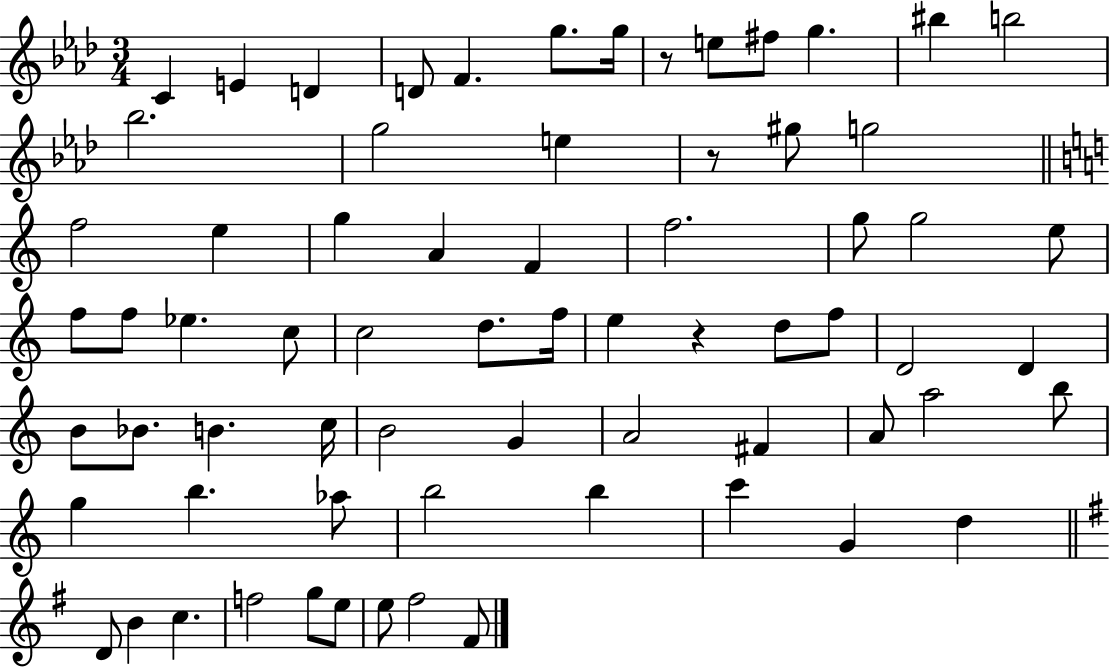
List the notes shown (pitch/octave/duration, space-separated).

C4/q E4/q D4/q D4/e F4/q. G5/e. G5/s R/e E5/e F#5/e G5/q. B#5/q B5/h Bb5/h. G5/h E5/q R/e G#5/e G5/h F5/h E5/q G5/q A4/q F4/q F5/h. G5/e G5/h E5/e F5/e F5/e Eb5/q. C5/e C5/h D5/e. F5/s E5/q R/q D5/e F5/e D4/h D4/q B4/e Bb4/e. B4/q. C5/s B4/h G4/q A4/h F#4/q A4/e A5/h B5/e G5/q B5/q. Ab5/e B5/h B5/q C6/q G4/q D5/q D4/e B4/q C5/q. F5/h G5/e E5/e E5/e F#5/h F#4/e